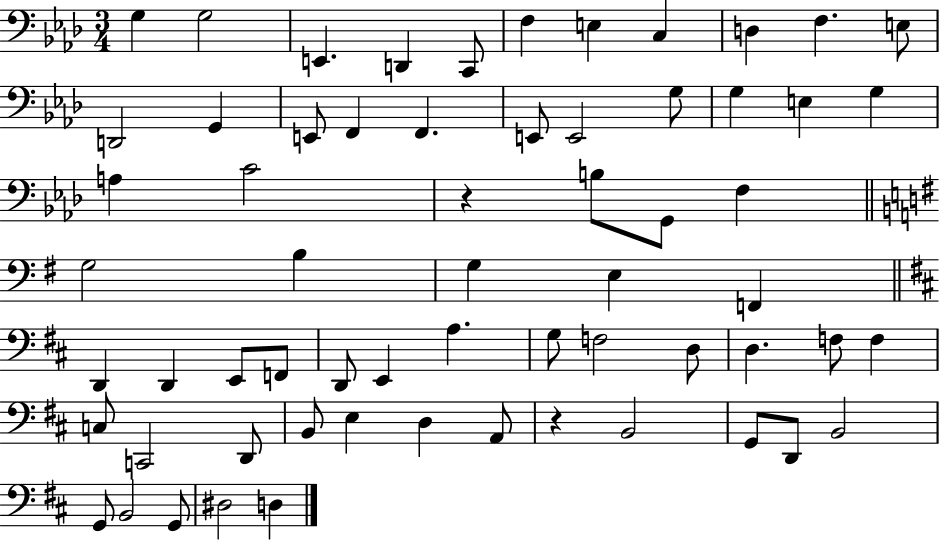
{
  \clef bass
  \numericTimeSignature
  \time 3/4
  \key aes \major
  g4 g2 | e,4. d,4 c,8 | f4 e4 c4 | d4 f4. e8 | \break d,2 g,4 | e,8 f,4 f,4. | e,8 e,2 g8 | g4 e4 g4 | \break a4 c'2 | r4 b8 g,8 f4 | \bar "||" \break \key g \major g2 b4 | g4 e4 f,4 | \bar "||" \break \key b \minor d,4 d,4 e,8 f,8 | d,8 e,4 a4. | g8 f2 d8 | d4. f8 f4 | \break c8 c,2 d,8 | b,8 e4 d4 a,8 | r4 b,2 | g,8 d,8 b,2 | \break g,8 b,2 g,8 | dis2 d4 | \bar "|."
}